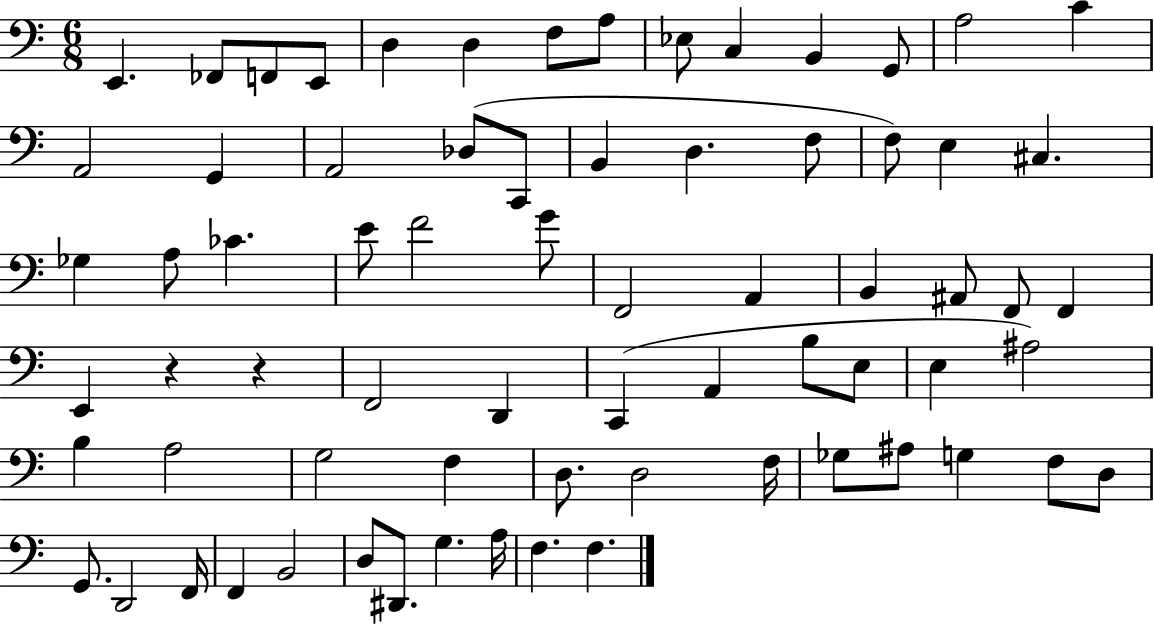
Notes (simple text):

E2/q. Fb2/e F2/e E2/e D3/q D3/q F3/e A3/e Eb3/e C3/q B2/q G2/e A3/h C4/q A2/h G2/q A2/h Db3/e C2/e B2/q D3/q. F3/e F3/e E3/q C#3/q. Gb3/q A3/e Cb4/q. E4/e F4/h G4/e F2/h A2/q B2/q A#2/e F2/e F2/q E2/q R/q R/q F2/h D2/q C2/q A2/q B3/e E3/e E3/q A#3/h B3/q A3/h G3/h F3/q D3/e. D3/h F3/s Gb3/e A#3/e G3/q F3/e D3/e G2/e. D2/h F2/s F2/q B2/h D3/e D#2/e. G3/q. A3/s F3/q. F3/q.